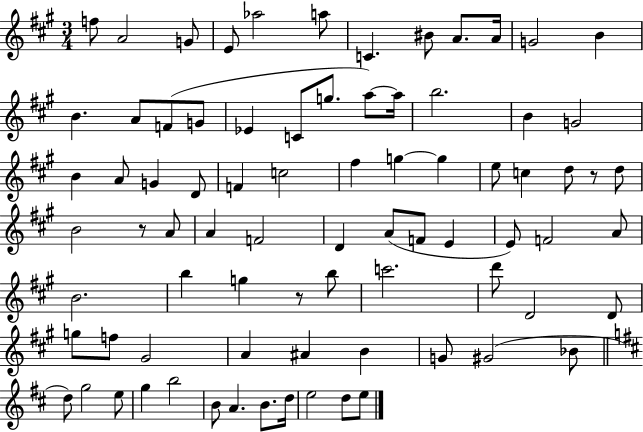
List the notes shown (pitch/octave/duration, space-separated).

F5/e A4/h G4/e E4/e Ab5/h A5/e C4/q. B#4/e A4/e. A4/s G4/h B4/q B4/q. A4/e F4/e G4/e Eb4/q C4/e G5/e. A5/e A5/s B5/h. B4/q G4/h B4/q A4/e G4/q D4/e F4/q C5/h F#5/q G5/q G5/q E5/e C5/q D5/e R/e D5/e B4/h R/e A4/e A4/q F4/h D4/q A4/e F4/e E4/q E4/e F4/h A4/e B4/h. B5/q G5/q R/e B5/e C6/h. D6/e D4/h D4/e G5/e F5/e G#4/h A4/q A#4/q B4/q G4/e G#4/h Bb4/e D5/e G5/h E5/e G5/q B5/h B4/e A4/q. B4/e. D5/s E5/h D5/e E5/e